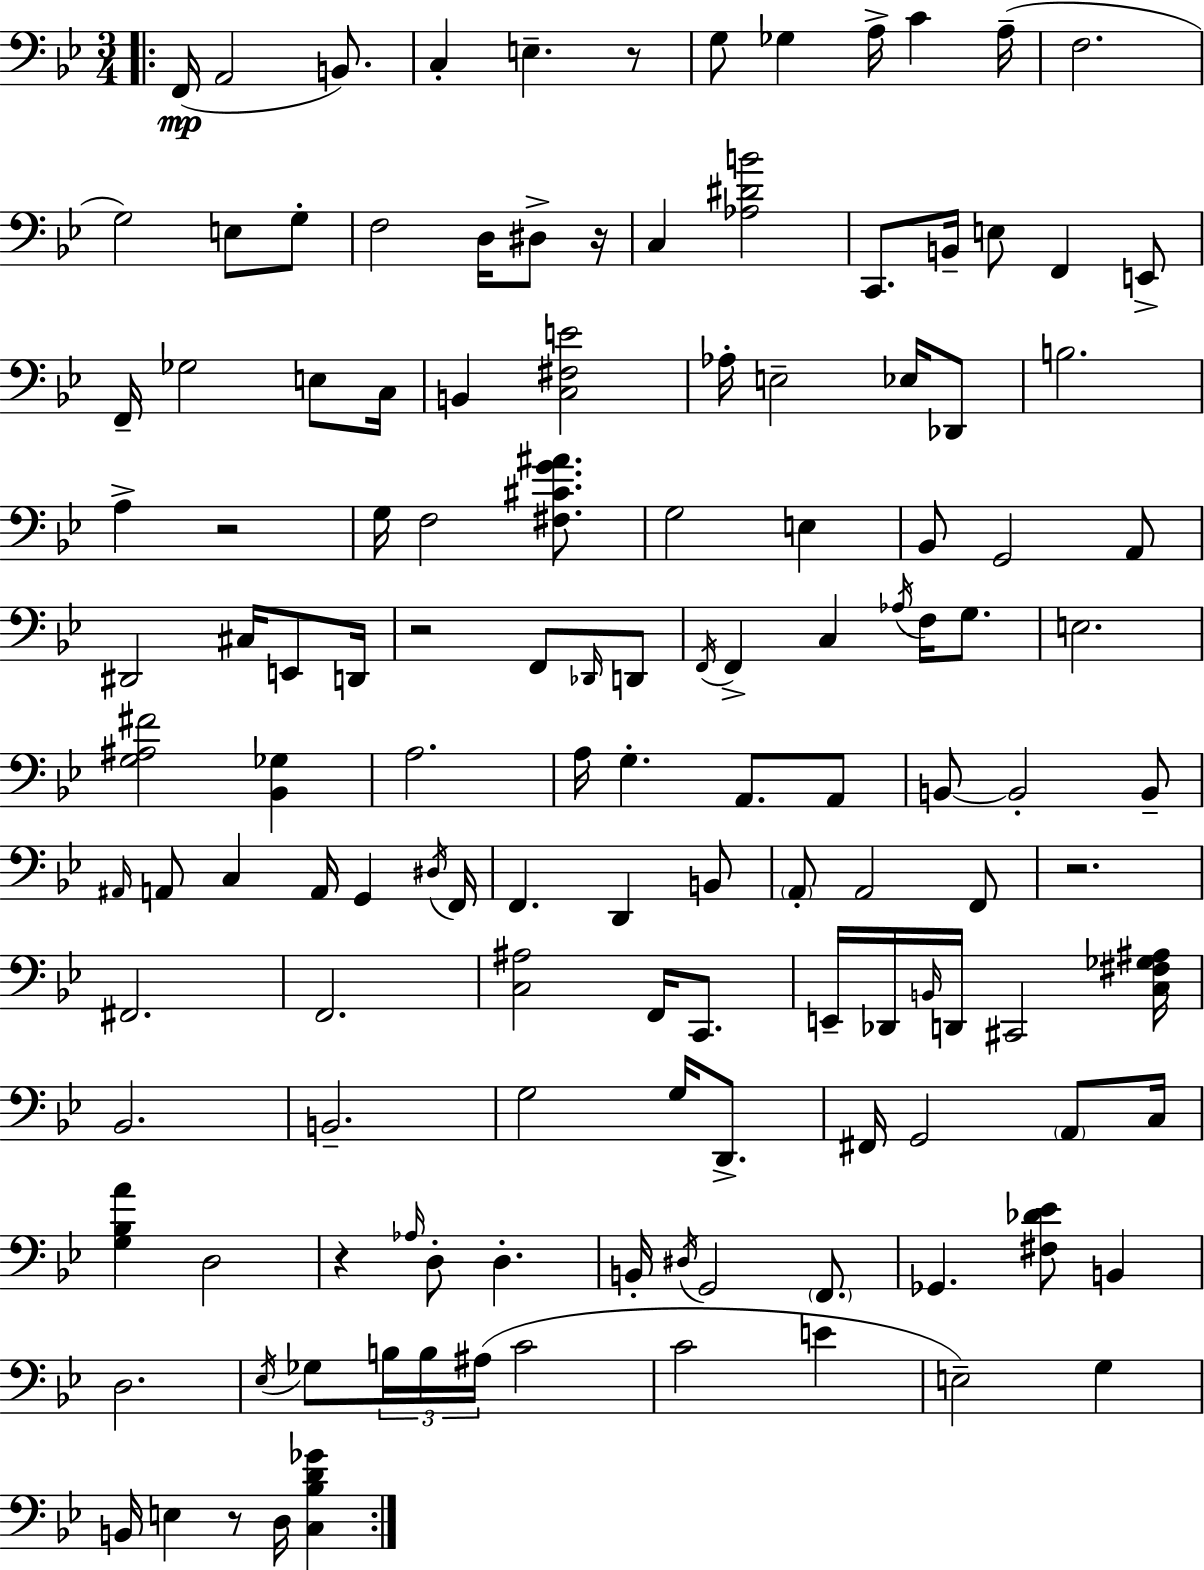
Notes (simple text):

F2/s A2/h B2/e. C3/q E3/q. R/e G3/e Gb3/q A3/s C4/q A3/s F3/h. G3/h E3/e G3/e F3/h D3/s D#3/e R/s C3/q [Ab3,D#4,B4]/h C2/e. B2/s E3/e F2/q E2/e F2/s Gb3/h E3/e C3/s B2/q [C3,F#3,E4]/h Ab3/s E3/h Eb3/s Db2/e B3/h. A3/q R/h G3/s F3/h [F#3,C#4,G4,A#4]/e. G3/h E3/q Bb2/e G2/h A2/e D#2/h C#3/s E2/e D2/s R/h F2/e {Db2/s} D2/e {F2/s} F2/q C3/q {Ab3/s} F3/s G3/e. E3/h. [G3,A#3,F#4]/h [Bb2,Gb3]/q A3/h. A3/s G3/q. A2/e. A2/e B2/e B2/h B2/e {A#2/s} A2/e C3/q A2/s G2/q {D#3/s} F2/s F2/q. D2/q B2/e A2/e A2/h F2/e R/h. F#2/h. F2/h. [C3,A#3]/h F2/s C2/e. E2/s Db2/s {B2/s} D2/s C#2/h [C3,F#3,Gb3,A#3]/s Bb2/h. B2/h. G3/h G3/s D2/e. F#2/s G2/h A2/e C3/s [G3,Bb3,A4]/q D3/h R/q {Ab3/s} D3/e D3/q. B2/s {D#3/s} G2/h F2/e. Gb2/q. [F#3,Db4,Eb4]/e B2/q D3/h. {Eb3/s} Gb3/e 3(B3/s B3/s A#3/s) C4/h C4/h E4/q E3/h G3/q B2/s E3/q R/e D3/s [C3,Bb3,D4,Gb4]/q